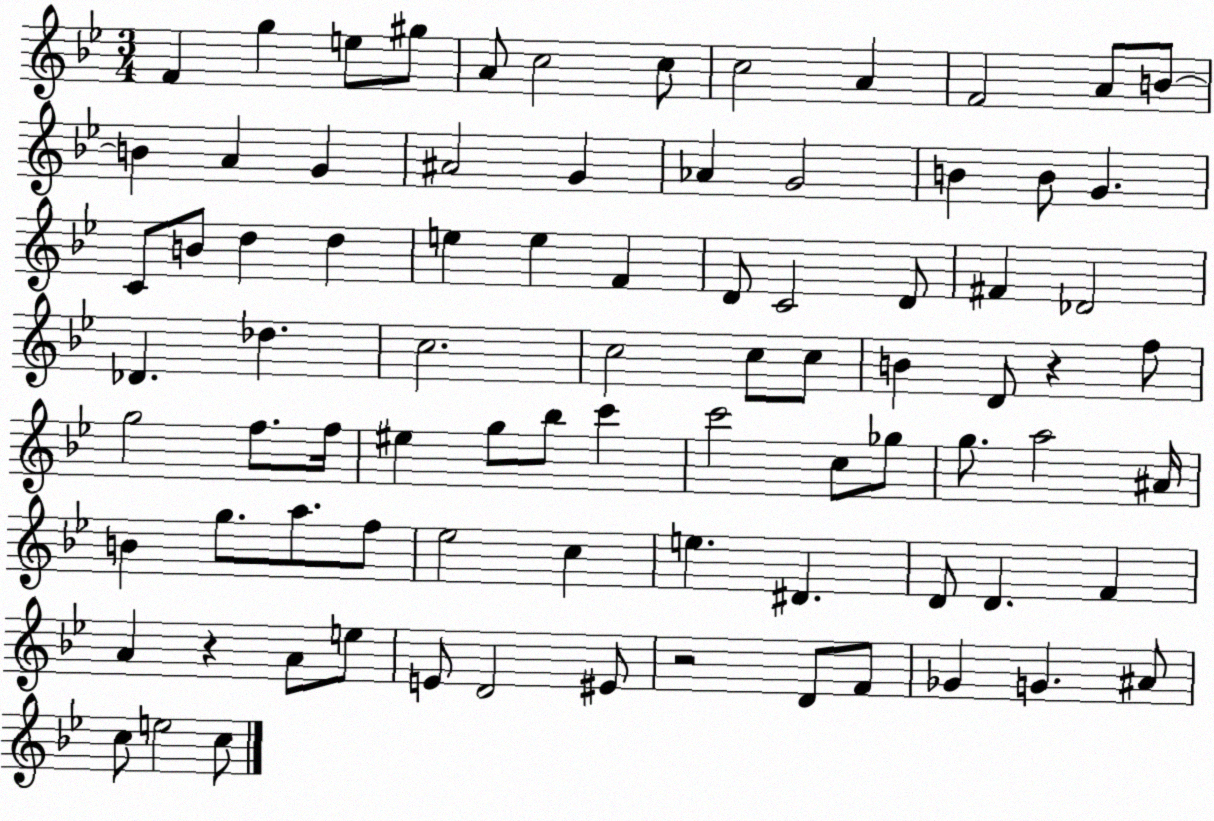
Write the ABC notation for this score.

X:1
T:
M:3/4
L:1/8
K:Bb
F2 g2 =e ^g | A c4 c | c4 A2 | F4 A =B- |
=B2 A2 G2 | ^A4 G2 | _A2 G4 | =B2 =B G3 |
C =B d2 d2 | =e2 =e2 F2 | D C4 D | ^F2 _D4 |
_D3 _d3 | c6 | c4 c c | =B2 D z2 f |
g4 f3/2 f/2 | ^e2 g b c'2 | c'4 c _g | g3/2 a4 ^A/2 |
=B2 g3/2 a3/2 f | e4 c2 | =e3 ^D3 | D D3 F2 |
A2 z2 A =e | =E D4 ^E | z4 D F | _G2 =G3 ^A |
c =e4 c |]